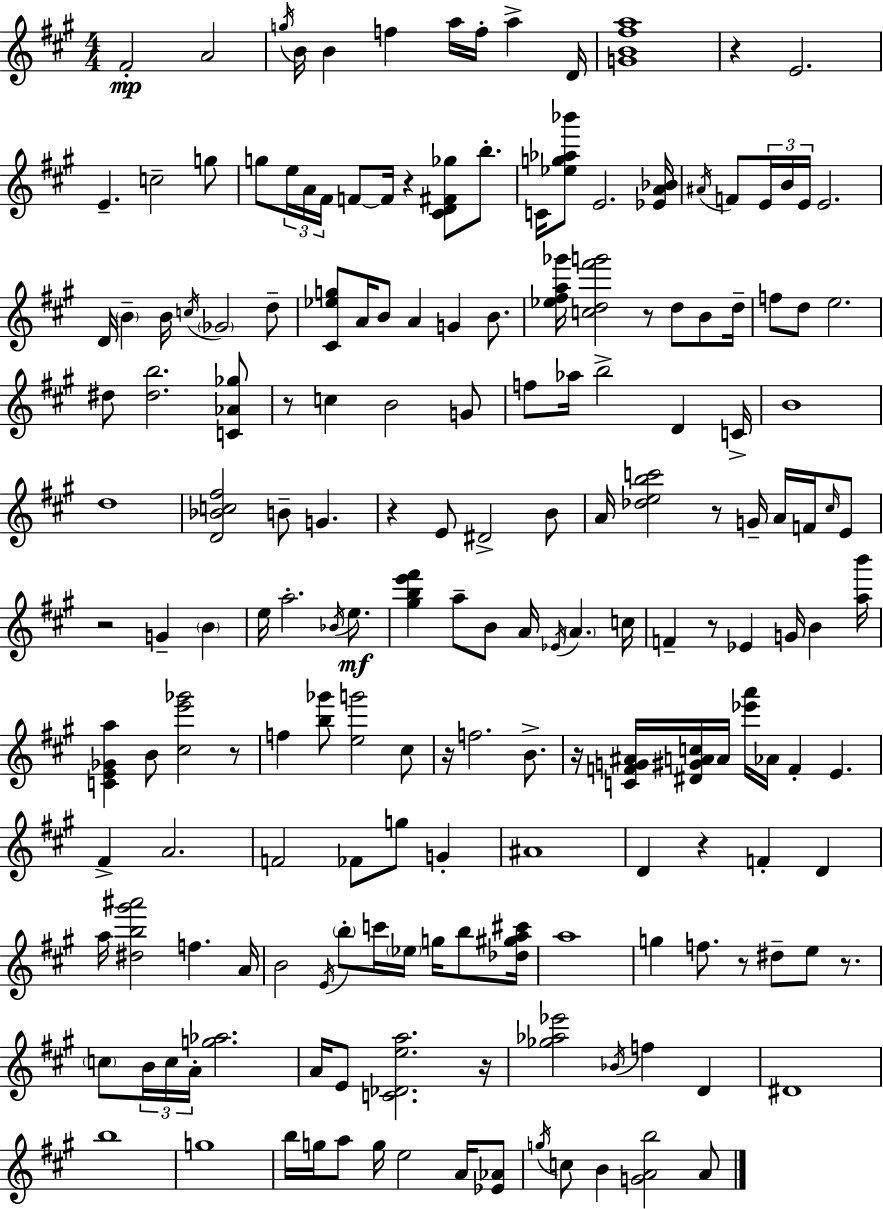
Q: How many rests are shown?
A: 15